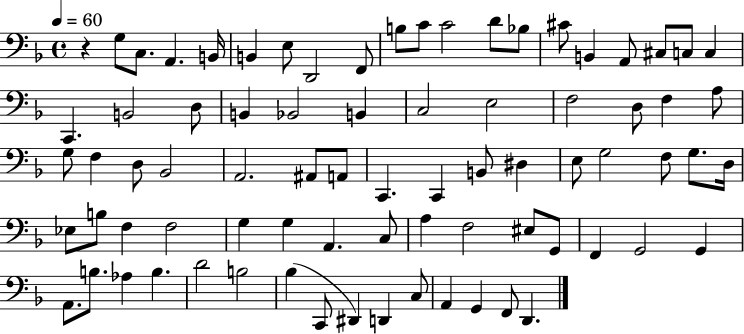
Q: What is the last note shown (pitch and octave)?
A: D2